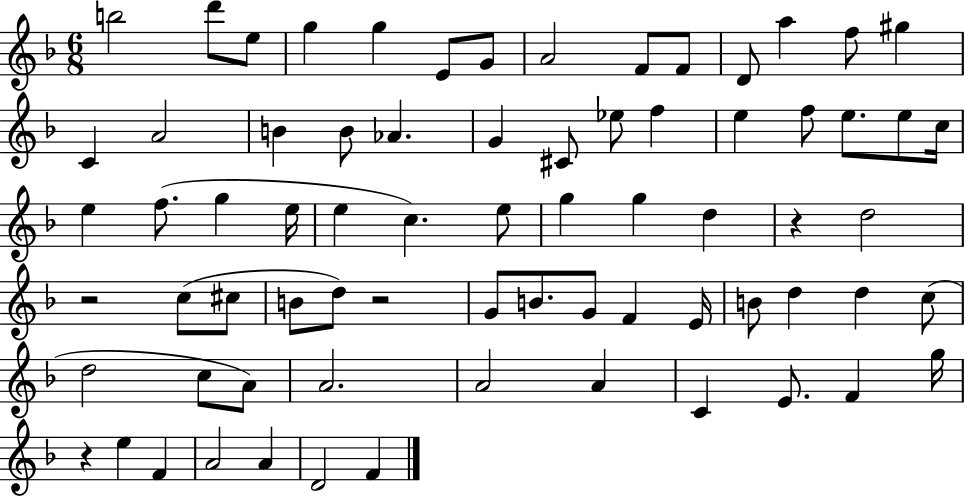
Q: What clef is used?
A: treble